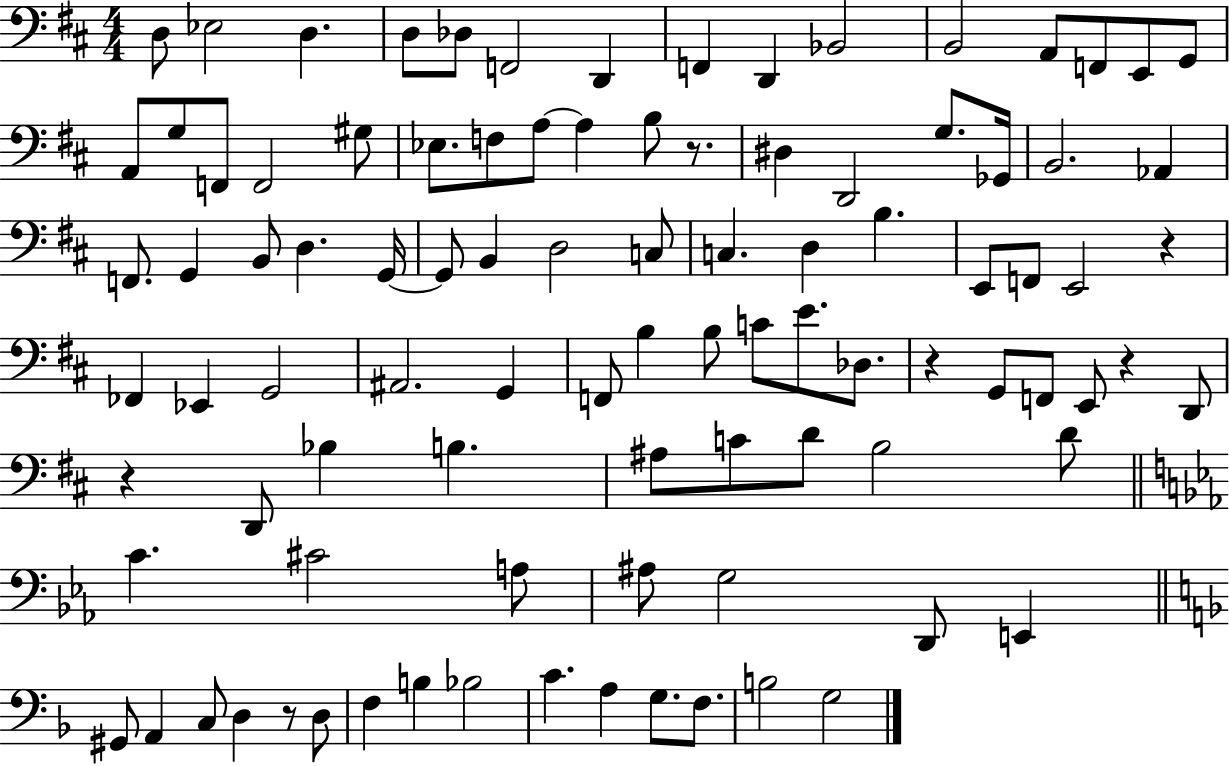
X:1
T:
M:4/4
L:1/8
K:D clef=bass
D, _E,4 D,3 | D, _D, =F,,4 =D,,2 | =F,,2 D,,2 _B,,4 | B,,4 A,, =F,, E,, G,, |
A,, G, =F,, =F,,4 ^G, | _E,3/2 =F, A,- A,2 B, z3/2 | ^D,2 =D,,4 G,3/2 _G,,/2 | B,,6 _A,,2 |
=F,,3/2 G,,2 B,, D,3 G,,/2- | G,, B,,2 D,4 =C, | =C,3 D,2 B,3 | E,, =F,, E,,4 z2 |
_F,,2 _E,,2 G,,4 | ^A,,6 G,,2 | =F,, B,2 B, =C E3/2 _D,3/2 | z2 G,, =F,, E,, z2 D,, |
z2 D,, _B,2 =B,3 | ^A, =C D B,4 D ||
K:Eb clef=bass
C3 ^C4 =A, | ^A, G,4 D,, =E,,2 ||
K:F clef=bass
^G,, A,,2 C, D,2 z D, | F,2 =B,2 _B,4 | C3 A,2 G,3/2 F,3/2 | =B,4 G,4 |]